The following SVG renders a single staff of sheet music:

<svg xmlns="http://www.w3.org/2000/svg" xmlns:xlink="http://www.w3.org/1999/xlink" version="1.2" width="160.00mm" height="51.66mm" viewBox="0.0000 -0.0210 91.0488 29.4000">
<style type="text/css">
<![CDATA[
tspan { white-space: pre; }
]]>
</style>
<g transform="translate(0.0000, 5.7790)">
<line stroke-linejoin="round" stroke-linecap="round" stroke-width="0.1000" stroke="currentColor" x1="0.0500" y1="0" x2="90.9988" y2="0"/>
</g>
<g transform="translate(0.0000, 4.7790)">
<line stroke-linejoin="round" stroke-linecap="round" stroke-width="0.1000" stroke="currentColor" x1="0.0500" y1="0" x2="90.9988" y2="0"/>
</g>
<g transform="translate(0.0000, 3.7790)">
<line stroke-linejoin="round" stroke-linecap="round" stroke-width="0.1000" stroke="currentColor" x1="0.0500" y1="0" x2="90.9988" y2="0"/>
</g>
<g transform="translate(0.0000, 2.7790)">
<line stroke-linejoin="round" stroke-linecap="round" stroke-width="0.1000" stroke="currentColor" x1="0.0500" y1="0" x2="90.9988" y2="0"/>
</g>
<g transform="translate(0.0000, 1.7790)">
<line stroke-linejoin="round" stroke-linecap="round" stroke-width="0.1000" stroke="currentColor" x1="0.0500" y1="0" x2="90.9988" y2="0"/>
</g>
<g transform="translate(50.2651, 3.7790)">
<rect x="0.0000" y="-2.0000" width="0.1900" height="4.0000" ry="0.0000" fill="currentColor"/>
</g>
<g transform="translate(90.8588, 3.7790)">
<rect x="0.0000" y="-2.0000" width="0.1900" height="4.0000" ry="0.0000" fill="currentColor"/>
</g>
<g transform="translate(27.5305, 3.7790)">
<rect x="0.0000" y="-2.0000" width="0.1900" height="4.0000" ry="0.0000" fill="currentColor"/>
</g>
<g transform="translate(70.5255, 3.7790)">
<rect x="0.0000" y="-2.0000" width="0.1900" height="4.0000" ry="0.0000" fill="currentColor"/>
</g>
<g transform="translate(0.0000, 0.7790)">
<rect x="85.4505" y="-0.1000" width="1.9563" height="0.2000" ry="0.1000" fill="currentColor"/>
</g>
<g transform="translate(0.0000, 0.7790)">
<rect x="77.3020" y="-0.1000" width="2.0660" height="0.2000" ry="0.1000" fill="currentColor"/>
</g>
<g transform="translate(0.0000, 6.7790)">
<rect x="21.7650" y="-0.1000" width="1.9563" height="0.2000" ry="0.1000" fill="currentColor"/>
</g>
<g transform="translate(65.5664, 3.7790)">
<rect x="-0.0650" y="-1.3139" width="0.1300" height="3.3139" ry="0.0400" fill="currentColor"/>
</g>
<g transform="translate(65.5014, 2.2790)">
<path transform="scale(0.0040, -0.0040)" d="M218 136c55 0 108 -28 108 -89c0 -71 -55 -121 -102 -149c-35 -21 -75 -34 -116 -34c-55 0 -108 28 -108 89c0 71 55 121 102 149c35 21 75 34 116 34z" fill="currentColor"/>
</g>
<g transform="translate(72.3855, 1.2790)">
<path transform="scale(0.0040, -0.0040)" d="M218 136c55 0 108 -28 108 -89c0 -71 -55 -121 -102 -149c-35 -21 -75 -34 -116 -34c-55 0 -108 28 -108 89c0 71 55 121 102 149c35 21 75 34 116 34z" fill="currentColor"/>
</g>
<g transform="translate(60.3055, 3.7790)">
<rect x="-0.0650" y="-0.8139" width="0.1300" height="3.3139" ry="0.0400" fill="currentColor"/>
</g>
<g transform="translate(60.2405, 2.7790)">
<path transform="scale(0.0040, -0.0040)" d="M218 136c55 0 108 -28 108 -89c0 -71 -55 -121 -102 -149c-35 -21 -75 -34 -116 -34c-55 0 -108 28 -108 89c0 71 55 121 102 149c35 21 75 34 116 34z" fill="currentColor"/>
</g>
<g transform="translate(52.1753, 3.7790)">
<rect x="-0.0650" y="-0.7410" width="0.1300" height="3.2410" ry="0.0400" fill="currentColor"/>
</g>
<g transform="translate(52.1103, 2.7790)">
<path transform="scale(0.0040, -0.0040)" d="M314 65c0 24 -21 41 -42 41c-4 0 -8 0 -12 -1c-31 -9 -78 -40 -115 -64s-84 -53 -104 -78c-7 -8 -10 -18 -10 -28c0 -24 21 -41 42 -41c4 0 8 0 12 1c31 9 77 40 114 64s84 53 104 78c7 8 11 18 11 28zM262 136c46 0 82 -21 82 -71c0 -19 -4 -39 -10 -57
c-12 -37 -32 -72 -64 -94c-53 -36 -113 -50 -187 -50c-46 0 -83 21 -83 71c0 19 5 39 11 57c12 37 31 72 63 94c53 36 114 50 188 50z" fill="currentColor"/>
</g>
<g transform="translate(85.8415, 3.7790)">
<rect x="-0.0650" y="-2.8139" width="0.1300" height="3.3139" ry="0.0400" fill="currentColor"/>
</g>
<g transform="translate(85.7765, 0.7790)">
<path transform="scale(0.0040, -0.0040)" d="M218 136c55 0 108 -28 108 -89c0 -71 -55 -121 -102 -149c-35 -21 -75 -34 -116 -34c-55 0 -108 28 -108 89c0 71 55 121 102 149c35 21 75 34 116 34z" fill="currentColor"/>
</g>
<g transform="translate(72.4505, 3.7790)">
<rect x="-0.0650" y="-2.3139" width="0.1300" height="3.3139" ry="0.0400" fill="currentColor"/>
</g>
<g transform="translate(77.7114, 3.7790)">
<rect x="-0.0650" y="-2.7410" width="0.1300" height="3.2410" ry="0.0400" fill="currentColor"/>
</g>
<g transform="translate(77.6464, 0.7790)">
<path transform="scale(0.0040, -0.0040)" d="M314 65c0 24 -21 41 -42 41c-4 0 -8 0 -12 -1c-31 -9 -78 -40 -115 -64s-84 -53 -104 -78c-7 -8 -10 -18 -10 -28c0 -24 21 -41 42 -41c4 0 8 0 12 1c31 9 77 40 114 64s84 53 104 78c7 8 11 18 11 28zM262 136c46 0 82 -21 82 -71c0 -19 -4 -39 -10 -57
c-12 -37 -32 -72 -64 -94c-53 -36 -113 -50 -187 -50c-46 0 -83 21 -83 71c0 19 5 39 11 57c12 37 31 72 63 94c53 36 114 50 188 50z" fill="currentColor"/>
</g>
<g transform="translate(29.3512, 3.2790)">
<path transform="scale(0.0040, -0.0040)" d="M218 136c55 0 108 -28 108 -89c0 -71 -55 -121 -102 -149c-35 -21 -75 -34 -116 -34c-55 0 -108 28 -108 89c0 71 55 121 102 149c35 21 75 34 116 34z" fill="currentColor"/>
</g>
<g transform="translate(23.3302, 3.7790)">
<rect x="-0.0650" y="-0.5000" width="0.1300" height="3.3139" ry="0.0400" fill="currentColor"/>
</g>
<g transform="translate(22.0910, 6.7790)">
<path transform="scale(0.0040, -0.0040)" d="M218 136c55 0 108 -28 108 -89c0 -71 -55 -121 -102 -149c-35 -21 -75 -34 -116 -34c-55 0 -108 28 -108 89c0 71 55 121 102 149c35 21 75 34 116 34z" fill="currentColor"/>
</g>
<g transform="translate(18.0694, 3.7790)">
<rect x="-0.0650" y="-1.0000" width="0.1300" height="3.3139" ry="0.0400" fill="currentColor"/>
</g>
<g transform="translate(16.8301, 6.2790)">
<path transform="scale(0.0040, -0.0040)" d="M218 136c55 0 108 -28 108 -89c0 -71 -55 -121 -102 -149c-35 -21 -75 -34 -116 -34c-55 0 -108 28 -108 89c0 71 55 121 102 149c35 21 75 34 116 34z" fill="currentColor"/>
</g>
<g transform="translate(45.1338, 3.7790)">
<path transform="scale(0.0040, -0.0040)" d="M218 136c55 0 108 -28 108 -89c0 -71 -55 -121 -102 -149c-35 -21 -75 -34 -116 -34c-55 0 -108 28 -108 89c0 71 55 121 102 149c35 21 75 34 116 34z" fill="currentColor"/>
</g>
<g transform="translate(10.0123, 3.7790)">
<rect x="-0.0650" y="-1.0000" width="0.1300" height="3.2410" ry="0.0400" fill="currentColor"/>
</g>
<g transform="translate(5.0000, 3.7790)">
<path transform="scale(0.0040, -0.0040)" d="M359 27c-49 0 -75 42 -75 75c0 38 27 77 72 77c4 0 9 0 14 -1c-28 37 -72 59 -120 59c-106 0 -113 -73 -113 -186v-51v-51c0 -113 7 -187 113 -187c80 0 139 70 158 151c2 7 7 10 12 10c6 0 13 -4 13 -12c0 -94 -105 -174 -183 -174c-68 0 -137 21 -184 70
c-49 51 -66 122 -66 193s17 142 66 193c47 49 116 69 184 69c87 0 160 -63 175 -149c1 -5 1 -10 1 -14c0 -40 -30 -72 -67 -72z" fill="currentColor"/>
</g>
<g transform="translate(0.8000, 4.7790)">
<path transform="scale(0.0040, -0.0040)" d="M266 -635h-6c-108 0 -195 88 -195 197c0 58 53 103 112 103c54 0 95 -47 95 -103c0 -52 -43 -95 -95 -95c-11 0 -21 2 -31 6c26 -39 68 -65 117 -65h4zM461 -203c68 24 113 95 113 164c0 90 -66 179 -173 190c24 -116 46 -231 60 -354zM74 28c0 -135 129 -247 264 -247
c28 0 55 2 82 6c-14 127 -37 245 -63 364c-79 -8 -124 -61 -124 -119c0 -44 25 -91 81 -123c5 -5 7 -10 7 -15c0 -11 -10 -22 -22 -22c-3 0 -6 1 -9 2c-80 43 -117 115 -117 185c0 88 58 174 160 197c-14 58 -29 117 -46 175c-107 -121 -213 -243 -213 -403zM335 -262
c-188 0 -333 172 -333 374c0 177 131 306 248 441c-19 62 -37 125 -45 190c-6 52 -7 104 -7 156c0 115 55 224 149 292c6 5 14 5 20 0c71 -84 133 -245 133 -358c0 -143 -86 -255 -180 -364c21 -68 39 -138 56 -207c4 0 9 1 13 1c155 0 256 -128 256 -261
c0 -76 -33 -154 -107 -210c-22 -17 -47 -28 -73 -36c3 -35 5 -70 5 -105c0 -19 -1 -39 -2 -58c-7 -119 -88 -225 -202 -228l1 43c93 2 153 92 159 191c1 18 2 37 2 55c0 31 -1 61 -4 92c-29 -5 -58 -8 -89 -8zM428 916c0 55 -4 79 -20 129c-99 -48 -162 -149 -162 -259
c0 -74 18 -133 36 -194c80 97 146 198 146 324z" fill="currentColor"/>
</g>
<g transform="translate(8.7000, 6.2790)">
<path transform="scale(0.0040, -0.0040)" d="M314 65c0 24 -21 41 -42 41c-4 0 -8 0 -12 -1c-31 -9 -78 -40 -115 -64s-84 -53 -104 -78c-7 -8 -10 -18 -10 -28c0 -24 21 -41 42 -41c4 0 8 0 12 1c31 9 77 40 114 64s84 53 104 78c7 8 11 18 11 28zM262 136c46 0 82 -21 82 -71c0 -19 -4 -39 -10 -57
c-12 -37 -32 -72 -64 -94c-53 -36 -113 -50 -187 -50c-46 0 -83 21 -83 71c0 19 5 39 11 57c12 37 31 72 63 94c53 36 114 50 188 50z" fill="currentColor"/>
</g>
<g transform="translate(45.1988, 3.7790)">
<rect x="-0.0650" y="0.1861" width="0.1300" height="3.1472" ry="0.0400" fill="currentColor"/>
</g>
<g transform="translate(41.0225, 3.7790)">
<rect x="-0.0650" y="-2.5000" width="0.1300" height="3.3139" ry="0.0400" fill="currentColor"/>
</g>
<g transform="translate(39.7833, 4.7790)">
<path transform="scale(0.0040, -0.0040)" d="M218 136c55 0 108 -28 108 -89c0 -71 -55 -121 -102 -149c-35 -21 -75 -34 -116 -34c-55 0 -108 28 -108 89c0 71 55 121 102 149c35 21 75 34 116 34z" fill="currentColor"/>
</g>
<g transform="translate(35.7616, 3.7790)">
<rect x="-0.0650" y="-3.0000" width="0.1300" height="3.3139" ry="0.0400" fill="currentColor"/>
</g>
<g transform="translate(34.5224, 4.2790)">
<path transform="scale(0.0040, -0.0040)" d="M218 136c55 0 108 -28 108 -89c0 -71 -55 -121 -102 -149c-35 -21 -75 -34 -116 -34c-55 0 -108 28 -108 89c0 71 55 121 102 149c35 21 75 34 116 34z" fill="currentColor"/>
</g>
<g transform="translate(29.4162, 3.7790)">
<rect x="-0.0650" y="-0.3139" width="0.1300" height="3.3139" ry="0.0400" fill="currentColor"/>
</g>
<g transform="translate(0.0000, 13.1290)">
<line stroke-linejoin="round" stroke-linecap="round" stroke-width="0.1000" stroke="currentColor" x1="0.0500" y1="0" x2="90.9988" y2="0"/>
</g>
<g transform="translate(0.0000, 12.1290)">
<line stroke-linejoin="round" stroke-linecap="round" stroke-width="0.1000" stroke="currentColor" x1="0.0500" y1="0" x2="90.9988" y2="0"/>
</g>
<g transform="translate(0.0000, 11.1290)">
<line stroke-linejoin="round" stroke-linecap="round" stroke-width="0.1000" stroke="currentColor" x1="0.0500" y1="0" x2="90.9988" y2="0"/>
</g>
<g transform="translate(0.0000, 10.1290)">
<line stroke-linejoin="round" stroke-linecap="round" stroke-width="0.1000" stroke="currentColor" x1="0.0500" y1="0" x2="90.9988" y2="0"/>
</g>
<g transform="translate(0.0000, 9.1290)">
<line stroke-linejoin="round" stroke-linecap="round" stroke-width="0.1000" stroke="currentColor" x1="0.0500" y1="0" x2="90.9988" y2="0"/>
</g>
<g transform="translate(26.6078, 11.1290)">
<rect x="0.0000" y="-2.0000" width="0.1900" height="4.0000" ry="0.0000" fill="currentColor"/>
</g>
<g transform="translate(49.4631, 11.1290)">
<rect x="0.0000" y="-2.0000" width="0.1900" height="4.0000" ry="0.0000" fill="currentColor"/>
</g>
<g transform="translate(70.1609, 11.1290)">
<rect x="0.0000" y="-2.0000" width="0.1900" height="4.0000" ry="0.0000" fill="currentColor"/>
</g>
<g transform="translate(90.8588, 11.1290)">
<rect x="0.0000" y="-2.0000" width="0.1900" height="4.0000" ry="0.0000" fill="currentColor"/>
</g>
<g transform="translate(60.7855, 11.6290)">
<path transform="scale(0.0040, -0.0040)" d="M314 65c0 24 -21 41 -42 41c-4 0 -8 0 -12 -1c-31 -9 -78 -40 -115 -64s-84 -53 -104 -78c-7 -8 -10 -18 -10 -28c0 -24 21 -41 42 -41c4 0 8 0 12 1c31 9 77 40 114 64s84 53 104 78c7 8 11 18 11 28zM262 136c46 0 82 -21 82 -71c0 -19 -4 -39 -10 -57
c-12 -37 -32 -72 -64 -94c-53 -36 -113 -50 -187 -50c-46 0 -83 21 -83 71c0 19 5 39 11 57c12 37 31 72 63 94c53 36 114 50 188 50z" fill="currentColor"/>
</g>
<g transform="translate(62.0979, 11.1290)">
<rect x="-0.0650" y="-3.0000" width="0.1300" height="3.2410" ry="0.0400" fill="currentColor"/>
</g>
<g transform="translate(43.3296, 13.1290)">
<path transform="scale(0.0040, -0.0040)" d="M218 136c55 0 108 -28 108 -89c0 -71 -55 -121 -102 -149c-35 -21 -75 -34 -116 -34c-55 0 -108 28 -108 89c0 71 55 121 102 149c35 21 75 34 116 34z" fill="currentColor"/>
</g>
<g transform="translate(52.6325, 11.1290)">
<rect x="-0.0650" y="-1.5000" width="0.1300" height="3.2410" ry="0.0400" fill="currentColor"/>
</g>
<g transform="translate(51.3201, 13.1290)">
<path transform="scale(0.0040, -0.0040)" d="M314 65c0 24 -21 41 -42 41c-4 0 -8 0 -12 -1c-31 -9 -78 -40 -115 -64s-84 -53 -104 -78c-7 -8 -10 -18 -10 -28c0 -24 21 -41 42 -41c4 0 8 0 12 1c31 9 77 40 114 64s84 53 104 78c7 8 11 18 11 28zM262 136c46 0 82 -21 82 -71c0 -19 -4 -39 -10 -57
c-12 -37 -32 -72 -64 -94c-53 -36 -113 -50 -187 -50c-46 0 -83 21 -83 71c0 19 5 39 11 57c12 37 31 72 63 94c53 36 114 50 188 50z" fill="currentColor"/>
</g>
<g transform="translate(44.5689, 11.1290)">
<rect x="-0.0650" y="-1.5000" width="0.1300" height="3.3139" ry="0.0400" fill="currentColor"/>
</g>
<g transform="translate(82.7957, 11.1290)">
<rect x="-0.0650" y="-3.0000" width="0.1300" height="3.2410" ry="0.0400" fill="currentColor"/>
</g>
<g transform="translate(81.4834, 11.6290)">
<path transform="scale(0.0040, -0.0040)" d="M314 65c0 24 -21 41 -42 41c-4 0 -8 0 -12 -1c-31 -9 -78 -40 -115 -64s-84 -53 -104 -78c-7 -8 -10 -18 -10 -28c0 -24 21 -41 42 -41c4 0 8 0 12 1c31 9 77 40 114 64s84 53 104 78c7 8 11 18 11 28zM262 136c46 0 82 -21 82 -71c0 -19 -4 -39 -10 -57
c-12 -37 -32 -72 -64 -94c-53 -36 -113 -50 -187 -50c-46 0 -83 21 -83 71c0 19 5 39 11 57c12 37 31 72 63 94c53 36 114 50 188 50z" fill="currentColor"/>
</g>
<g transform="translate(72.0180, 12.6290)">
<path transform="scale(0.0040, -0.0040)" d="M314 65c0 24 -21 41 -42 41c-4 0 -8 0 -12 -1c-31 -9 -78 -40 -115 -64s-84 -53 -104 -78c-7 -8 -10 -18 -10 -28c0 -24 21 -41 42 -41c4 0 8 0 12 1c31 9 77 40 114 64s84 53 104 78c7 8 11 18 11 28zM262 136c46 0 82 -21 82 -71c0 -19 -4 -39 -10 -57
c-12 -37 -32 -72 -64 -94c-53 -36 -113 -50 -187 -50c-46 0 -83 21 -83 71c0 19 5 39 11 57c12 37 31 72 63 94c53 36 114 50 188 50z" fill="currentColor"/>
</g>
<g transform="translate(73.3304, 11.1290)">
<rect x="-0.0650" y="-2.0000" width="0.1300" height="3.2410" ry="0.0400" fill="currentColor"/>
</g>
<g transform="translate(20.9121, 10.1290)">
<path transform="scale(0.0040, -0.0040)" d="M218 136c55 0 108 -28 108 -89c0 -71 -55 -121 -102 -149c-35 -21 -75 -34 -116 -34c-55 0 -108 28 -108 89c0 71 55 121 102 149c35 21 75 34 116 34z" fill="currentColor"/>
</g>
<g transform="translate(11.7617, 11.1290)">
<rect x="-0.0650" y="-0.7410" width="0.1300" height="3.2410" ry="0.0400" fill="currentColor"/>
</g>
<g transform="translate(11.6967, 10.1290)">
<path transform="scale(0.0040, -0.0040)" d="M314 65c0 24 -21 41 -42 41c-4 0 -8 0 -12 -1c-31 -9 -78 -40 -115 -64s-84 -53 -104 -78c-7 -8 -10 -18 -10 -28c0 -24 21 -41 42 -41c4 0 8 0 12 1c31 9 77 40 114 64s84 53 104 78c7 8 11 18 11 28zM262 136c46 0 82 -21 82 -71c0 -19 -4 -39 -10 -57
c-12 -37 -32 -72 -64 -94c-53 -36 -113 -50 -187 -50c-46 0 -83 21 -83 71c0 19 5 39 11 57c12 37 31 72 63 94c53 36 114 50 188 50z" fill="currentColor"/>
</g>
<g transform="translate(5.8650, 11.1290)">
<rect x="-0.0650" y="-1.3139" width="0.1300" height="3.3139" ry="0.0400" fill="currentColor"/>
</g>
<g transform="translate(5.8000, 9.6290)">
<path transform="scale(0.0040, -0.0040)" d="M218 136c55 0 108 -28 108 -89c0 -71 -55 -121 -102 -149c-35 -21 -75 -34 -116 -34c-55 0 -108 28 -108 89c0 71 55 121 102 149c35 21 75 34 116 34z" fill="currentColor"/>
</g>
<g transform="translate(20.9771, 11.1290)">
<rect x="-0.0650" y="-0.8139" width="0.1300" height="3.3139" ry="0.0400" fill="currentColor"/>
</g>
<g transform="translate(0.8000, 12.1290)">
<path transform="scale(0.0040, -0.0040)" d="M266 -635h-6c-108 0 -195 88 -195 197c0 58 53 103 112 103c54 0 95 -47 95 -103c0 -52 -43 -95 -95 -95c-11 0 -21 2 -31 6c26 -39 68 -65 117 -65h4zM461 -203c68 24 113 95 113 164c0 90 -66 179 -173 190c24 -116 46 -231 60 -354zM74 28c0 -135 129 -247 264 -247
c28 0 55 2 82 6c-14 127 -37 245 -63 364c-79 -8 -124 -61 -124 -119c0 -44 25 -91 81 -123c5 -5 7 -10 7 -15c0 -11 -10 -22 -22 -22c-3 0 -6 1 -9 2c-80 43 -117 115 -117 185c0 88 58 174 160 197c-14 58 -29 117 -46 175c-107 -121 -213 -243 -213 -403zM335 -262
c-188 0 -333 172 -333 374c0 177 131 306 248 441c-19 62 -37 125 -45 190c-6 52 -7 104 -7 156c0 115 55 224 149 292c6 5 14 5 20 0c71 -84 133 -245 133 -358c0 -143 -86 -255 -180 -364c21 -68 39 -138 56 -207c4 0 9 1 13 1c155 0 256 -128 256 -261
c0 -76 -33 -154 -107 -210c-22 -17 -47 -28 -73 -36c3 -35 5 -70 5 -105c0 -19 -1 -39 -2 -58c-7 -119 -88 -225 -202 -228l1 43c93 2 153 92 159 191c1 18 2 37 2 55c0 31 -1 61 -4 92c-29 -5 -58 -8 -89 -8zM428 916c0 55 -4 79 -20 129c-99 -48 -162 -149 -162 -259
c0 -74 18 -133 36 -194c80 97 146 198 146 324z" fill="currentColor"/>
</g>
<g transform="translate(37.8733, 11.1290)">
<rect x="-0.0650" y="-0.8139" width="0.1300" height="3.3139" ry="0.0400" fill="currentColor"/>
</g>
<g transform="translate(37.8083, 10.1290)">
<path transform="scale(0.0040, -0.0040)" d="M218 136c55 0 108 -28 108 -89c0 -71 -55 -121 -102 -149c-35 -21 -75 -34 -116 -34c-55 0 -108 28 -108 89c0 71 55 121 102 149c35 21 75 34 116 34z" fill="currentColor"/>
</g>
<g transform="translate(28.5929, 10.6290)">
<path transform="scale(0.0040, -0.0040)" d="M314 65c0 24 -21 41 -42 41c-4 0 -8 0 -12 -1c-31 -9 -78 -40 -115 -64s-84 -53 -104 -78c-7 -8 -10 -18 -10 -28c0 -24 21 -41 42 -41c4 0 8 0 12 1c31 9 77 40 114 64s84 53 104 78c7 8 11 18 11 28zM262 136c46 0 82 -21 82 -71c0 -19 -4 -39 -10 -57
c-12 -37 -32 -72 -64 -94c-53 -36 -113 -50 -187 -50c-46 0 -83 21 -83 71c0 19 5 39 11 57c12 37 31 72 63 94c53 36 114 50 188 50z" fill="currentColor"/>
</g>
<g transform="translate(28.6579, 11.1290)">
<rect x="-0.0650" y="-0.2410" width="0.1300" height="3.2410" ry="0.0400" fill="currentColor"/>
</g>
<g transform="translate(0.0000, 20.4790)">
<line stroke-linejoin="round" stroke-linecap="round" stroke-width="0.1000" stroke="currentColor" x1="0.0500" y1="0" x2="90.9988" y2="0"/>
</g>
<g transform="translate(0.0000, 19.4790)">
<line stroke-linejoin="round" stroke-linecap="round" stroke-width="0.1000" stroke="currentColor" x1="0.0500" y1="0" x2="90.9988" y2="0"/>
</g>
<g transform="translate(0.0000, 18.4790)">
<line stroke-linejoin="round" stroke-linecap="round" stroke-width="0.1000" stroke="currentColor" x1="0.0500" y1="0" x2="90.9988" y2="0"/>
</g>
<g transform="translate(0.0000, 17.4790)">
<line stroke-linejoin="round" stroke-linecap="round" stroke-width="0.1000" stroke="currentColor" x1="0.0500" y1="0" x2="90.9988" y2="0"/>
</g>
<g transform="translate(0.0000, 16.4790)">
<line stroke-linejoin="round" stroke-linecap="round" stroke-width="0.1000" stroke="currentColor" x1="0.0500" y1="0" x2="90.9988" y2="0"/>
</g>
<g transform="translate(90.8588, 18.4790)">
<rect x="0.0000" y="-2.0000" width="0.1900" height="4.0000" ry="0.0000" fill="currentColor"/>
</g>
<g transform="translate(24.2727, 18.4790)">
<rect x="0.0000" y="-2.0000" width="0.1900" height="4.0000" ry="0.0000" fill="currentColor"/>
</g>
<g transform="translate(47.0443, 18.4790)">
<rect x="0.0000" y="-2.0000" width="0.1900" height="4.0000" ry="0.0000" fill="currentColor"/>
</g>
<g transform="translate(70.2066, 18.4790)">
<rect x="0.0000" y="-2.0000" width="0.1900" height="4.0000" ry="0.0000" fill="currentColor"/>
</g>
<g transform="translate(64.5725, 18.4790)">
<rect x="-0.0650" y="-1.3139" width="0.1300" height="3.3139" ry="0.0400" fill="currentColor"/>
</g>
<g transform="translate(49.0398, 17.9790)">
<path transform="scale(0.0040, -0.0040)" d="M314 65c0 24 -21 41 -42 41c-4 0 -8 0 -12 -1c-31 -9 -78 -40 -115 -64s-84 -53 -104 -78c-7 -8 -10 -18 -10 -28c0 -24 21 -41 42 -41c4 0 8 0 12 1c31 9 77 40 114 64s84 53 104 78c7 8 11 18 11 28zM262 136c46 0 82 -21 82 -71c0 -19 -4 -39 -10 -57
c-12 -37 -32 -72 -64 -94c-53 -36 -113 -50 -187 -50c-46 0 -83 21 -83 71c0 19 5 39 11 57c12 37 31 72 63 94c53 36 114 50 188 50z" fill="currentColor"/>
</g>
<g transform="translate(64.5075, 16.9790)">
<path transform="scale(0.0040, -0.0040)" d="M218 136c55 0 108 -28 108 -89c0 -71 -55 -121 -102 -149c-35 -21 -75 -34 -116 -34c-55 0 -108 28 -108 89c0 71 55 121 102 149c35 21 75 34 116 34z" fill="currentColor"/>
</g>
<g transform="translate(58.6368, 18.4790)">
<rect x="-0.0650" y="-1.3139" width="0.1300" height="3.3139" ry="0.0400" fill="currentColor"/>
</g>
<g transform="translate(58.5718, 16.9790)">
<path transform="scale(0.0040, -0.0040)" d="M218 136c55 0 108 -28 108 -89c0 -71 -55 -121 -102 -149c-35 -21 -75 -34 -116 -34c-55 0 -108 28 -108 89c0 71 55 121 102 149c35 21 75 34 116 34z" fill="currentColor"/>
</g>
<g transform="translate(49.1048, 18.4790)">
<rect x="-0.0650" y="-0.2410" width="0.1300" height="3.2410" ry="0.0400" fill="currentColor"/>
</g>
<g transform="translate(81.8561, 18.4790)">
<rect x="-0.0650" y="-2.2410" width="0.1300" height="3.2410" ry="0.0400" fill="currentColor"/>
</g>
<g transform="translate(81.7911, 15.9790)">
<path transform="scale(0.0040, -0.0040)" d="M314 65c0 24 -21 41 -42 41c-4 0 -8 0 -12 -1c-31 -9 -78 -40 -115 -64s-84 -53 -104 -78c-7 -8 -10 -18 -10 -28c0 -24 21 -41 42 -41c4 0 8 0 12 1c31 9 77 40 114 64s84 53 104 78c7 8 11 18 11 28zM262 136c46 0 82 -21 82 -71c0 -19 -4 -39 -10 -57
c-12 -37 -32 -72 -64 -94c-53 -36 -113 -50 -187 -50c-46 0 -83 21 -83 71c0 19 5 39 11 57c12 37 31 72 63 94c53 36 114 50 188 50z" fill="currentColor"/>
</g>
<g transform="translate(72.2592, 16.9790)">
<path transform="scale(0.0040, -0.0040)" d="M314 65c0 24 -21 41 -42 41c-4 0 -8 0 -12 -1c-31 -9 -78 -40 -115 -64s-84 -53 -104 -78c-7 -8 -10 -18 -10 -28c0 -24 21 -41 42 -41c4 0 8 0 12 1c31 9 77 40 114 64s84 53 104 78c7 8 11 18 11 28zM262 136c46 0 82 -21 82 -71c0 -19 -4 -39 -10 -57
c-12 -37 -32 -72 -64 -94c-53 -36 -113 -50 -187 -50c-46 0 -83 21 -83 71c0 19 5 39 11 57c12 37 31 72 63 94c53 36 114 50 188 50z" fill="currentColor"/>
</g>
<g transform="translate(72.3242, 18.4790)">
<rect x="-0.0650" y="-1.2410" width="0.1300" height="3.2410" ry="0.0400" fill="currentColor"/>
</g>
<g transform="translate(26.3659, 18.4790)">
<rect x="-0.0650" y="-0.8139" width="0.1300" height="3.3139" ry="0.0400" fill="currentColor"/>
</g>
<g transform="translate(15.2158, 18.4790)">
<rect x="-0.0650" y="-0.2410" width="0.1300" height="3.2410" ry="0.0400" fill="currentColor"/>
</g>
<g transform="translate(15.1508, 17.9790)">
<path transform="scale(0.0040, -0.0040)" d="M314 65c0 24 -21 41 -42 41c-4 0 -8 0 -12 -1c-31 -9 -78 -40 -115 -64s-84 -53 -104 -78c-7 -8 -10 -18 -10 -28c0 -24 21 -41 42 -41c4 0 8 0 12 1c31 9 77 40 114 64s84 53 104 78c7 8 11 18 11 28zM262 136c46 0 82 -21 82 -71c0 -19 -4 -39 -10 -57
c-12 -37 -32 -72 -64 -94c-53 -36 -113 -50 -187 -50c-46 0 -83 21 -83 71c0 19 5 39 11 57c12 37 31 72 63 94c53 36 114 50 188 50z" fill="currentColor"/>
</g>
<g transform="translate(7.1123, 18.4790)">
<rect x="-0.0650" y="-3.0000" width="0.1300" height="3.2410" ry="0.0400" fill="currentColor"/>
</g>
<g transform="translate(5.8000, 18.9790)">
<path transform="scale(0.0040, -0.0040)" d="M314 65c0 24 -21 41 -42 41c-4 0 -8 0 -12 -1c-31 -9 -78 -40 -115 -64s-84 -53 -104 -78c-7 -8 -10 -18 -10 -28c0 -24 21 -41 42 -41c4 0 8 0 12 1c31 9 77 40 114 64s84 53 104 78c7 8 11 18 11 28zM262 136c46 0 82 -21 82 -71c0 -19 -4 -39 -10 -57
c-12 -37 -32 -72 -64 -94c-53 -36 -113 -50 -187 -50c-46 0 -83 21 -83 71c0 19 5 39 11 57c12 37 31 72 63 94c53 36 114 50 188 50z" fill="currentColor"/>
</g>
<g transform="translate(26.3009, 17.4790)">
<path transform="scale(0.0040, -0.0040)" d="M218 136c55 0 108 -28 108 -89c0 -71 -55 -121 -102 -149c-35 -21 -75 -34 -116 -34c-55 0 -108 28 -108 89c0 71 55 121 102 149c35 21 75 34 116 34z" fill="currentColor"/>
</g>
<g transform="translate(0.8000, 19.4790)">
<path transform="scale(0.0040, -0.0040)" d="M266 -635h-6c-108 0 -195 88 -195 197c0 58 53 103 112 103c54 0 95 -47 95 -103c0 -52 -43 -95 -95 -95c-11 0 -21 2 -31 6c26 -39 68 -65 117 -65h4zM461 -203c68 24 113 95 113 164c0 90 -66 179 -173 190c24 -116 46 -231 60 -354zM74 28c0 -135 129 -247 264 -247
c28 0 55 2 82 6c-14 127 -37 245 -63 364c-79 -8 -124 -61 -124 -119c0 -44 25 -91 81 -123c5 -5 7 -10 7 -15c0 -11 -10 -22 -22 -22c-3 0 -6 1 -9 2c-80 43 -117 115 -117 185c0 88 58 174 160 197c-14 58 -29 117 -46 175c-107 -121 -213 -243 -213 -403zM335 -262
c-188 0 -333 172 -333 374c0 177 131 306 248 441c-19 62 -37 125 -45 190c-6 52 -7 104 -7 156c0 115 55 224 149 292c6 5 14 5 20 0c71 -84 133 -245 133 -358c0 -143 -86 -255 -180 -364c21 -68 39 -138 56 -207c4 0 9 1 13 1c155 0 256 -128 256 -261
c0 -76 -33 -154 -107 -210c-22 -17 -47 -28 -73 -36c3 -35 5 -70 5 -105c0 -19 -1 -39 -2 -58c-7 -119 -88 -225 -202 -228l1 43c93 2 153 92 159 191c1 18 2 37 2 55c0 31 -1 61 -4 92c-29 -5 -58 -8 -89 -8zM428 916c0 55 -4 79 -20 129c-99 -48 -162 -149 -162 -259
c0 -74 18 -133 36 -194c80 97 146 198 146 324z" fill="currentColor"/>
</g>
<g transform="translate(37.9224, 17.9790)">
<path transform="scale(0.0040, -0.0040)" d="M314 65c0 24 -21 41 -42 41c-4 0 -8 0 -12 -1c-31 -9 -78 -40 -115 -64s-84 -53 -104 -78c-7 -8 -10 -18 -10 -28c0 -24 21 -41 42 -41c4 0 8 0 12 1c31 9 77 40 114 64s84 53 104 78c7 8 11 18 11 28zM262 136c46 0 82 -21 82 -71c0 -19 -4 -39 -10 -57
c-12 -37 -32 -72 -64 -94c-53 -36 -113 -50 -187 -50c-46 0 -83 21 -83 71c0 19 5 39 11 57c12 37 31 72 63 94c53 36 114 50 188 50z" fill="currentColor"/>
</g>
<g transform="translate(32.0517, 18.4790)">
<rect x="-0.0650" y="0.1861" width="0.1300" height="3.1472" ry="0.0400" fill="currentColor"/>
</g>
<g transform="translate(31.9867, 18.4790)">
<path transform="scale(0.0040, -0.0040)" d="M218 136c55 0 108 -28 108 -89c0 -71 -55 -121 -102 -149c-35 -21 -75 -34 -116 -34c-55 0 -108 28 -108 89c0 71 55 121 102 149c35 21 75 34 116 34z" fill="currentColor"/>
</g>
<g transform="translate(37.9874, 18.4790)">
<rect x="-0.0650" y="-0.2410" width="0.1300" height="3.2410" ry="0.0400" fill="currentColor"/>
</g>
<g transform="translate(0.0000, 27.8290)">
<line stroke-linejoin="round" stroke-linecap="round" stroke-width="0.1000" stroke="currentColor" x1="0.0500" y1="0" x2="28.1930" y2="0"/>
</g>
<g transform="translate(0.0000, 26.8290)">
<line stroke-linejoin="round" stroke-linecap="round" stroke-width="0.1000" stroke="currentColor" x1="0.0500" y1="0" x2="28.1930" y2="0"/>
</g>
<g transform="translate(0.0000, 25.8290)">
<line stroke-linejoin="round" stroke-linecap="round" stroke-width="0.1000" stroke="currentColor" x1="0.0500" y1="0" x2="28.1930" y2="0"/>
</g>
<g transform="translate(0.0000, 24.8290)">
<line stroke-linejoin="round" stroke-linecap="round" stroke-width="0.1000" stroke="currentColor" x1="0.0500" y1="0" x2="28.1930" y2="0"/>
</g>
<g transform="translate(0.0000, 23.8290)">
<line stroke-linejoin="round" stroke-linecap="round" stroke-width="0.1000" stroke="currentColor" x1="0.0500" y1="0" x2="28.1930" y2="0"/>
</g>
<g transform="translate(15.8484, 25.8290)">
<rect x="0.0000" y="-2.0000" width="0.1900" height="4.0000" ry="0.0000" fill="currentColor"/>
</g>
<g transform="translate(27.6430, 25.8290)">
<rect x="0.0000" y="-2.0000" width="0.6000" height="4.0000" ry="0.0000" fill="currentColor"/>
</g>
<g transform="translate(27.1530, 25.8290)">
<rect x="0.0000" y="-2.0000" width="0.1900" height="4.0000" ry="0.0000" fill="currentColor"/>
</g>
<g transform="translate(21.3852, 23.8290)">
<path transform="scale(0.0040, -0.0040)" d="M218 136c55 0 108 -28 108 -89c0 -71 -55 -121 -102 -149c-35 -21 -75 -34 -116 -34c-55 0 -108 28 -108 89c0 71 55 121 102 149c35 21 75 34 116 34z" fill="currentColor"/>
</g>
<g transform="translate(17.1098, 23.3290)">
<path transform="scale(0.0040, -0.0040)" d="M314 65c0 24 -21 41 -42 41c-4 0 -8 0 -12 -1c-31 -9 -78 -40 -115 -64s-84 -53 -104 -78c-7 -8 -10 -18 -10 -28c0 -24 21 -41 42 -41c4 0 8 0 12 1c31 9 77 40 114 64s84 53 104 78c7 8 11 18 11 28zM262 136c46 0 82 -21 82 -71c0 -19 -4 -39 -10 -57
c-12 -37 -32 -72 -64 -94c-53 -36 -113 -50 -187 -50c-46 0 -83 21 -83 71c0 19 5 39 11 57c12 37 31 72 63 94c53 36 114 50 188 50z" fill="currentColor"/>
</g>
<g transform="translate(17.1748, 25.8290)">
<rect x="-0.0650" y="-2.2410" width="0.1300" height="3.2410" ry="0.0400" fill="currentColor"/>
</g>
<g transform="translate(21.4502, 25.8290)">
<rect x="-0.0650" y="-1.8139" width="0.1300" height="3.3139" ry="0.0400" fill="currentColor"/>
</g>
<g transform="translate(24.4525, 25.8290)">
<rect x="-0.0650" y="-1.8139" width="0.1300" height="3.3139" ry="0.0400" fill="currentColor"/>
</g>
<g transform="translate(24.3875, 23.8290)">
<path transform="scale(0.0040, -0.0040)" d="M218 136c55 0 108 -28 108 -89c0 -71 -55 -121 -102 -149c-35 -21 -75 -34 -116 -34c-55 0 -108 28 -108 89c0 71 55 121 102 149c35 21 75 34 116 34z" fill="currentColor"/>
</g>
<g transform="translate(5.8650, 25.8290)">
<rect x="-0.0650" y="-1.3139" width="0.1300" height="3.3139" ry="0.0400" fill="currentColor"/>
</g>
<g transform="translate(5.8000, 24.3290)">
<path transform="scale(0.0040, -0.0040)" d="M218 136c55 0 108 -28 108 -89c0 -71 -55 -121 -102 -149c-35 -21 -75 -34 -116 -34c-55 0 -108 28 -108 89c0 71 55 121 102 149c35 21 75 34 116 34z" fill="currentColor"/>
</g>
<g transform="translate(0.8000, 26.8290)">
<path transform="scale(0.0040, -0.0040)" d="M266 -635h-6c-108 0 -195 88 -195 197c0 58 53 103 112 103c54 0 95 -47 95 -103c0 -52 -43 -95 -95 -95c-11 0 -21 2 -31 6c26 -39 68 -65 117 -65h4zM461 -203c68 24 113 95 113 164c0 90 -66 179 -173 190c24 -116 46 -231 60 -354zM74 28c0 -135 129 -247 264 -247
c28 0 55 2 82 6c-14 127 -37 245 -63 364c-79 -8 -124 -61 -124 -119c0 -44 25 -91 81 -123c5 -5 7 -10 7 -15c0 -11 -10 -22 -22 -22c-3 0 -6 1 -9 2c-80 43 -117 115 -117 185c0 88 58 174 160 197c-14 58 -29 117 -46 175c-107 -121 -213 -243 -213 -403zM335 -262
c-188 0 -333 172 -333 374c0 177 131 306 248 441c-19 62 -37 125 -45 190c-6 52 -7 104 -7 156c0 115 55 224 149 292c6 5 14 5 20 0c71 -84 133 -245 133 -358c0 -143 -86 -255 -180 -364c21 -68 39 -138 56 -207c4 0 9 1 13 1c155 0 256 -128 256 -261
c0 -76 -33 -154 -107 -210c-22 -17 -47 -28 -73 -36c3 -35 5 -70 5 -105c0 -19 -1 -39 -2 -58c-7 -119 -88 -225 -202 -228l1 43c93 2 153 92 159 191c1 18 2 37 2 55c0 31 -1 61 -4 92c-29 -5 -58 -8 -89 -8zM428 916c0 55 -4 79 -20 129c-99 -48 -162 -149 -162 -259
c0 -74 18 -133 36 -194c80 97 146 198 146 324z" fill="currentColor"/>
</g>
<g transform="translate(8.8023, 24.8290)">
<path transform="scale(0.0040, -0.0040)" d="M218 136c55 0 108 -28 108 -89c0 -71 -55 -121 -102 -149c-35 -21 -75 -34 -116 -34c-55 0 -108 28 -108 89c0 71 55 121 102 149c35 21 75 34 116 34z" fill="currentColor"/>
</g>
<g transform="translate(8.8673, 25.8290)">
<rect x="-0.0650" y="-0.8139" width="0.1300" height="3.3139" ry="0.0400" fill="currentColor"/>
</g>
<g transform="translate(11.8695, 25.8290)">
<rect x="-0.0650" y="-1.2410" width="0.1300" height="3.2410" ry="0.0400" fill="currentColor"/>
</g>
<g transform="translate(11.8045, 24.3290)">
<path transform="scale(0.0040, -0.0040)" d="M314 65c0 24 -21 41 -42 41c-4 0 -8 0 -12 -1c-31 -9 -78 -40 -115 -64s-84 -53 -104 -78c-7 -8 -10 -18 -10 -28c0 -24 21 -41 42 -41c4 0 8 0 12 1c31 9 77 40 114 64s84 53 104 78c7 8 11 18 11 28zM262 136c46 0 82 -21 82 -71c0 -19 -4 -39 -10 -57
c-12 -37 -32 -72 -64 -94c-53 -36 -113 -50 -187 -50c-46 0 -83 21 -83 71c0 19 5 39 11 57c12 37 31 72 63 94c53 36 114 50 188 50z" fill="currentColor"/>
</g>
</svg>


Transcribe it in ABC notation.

X:1
T:
M:C
L:1/8
K:C
D4 D2 C2 | c2 A2 G2 B2 | d4 d2 e2 | g2 a4 a2 |
e2 d4 d2 | c4 d2 E2 | E4 A4 | F4 A4 |
A4 c4 | d2 B2 c4 | c4 e2 e2 | e4 g4 |
e2 d2 e4 | g4 f2 f2 |]